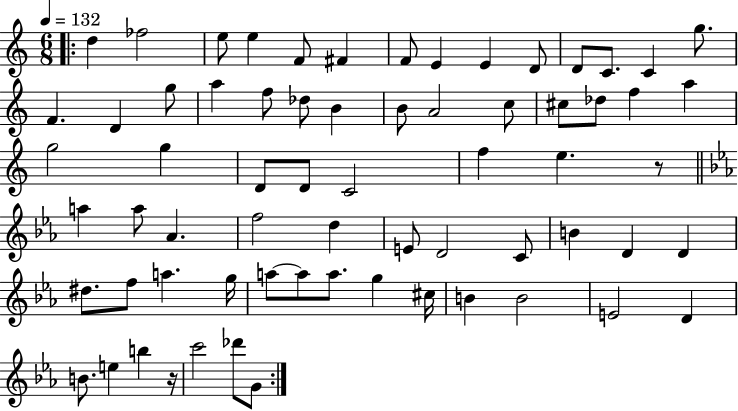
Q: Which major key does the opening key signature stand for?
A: C major